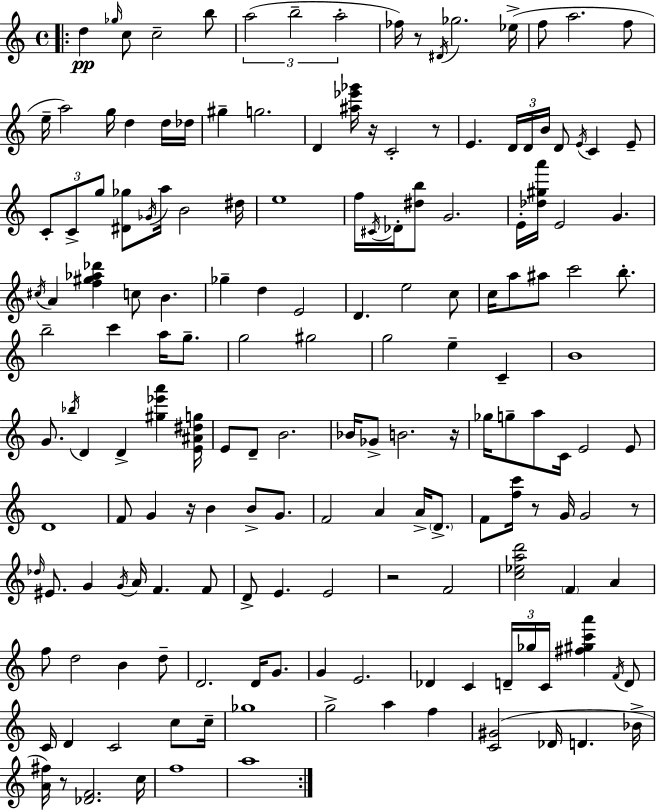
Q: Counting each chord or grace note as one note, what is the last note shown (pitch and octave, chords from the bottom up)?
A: A5